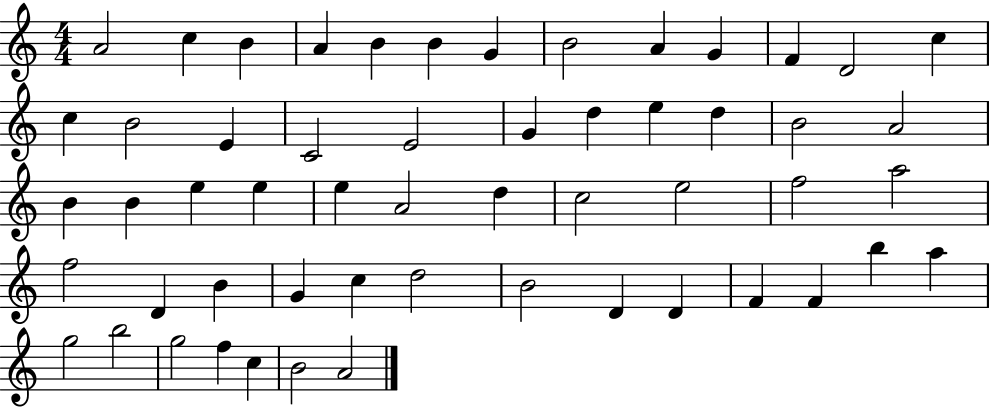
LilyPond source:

{
  \clef treble
  \numericTimeSignature
  \time 4/4
  \key c \major
  a'2 c''4 b'4 | a'4 b'4 b'4 g'4 | b'2 a'4 g'4 | f'4 d'2 c''4 | \break c''4 b'2 e'4 | c'2 e'2 | g'4 d''4 e''4 d''4 | b'2 a'2 | \break b'4 b'4 e''4 e''4 | e''4 a'2 d''4 | c''2 e''2 | f''2 a''2 | \break f''2 d'4 b'4 | g'4 c''4 d''2 | b'2 d'4 d'4 | f'4 f'4 b''4 a''4 | \break g''2 b''2 | g''2 f''4 c''4 | b'2 a'2 | \bar "|."
}